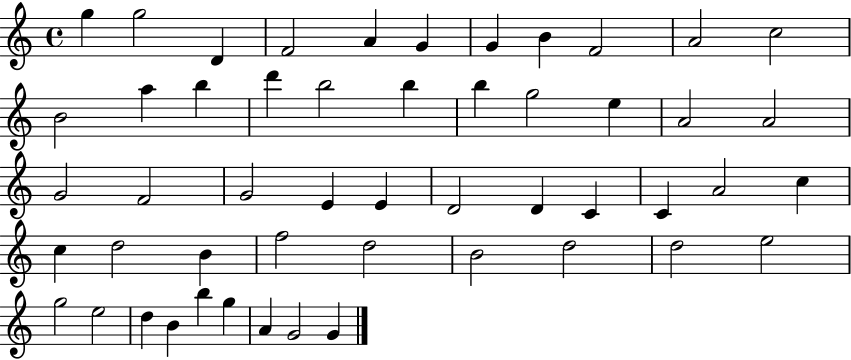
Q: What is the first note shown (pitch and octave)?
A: G5